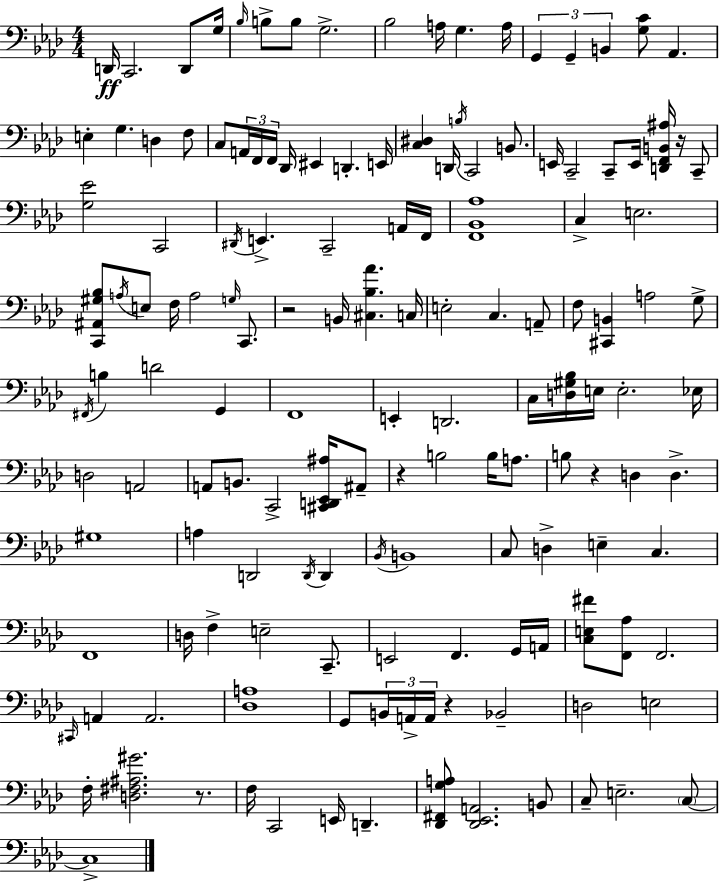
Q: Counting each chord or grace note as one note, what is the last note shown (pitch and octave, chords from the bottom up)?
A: C3